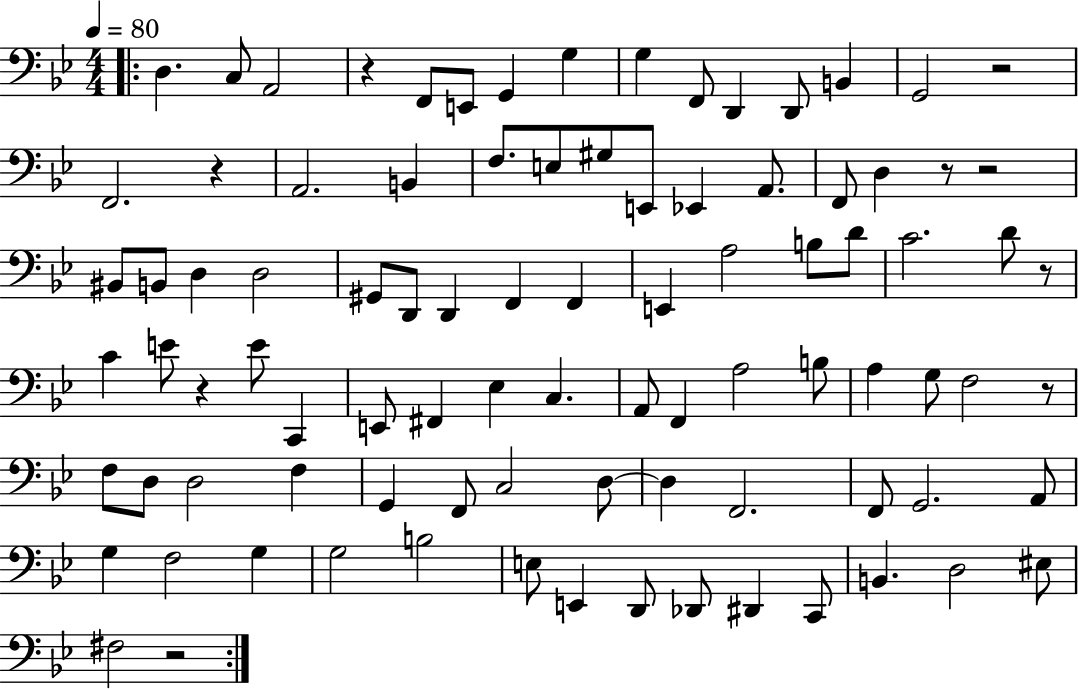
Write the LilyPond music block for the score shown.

{
  \clef bass
  \numericTimeSignature
  \time 4/4
  \key bes \major
  \tempo 4 = 80
  \repeat volta 2 { \bar ".|:" d4. c8 a,2 | r4 f,8 e,8 g,4 g4 | g4 f,8 d,4 d,8 b,4 | g,2 r2 | \break f,2. r4 | a,2. b,4 | f8. e8 gis8 e,8 ees,4 a,8. | f,8 d4 r8 r2 | \break bis,8 b,8 d4 d2 | gis,8 d,8 d,4 f,4 f,4 | e,4 a2 b8 d'8 | c'2. d'8 r8 | \break c'4 e'8 r4 e'8 c,4 | e,8 fis,4 ees4 c4. | a,8 f,4 a2 b8 | a4 g8 f2 r8 | \break f8 d8 d2 f4 | g,4 f,8 c2 d8~ | d4 f,2. | f,8 g,2. a,8 | \break g4 f2 g4 | g2 b2 | e8 e,4 d,8 des,8 dis,4 c,8 | b,4. d2 eis8 | \break fis2 r2 | }
}